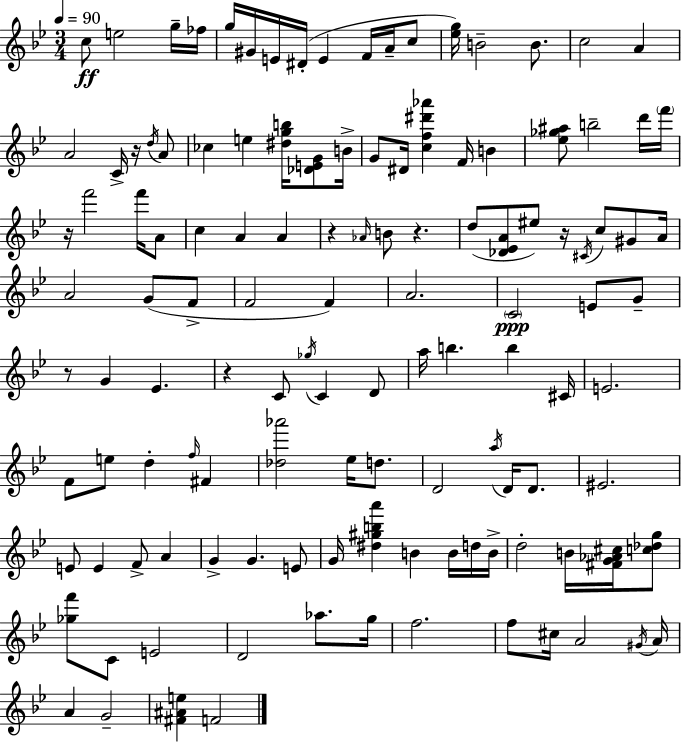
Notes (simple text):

C5/e E5/h G5/s Fb5/s G5/s G#4/s E4/s D#4/s E4/q F4/s A4/s C5/e [Eb5,G5]/s B4/h B4/e. C5/h A4/q A4/h C4/s R/s {D5/s} A4/e Cb5/q E5/q [D#5,G5,B5]/s [Db4,E4,G4]/e B4/s G4/e D#4/s [C5,F5,D#6,Ab6]/q F4/s B4/q [Eb5,Gb5,A#5]/e B5/h D6/s F6/s R/s F6/h F6/s A4/e C5/q A4/q A4/q R/q {Ab4/s} B4/e R/q. D5/e [Db4,Eb4,A4]/e E#5/e R/s {C#4/s} C5/e G#4/e A4/s A4/h G4/e F4/e F4/h F4/q A4/h. C4/h E4/e G4/e R/e G4/q Eb4/q. R/q C4/e {Gb5/s} C4/q D4/e A5/s B5/q. B5/q C#4/s E4/h. F4/e E5/e D5/q {F5/s} F#4/q [Db5,Ab6]/h Eb5/s D5/e. D4/h {A5/s} D4/s D4/e. E#4/h. E4/e E4/q F4/e A4/q G4/q G4/q. E4/e G4/s [D#5,G#5,B5,A6]/q B4/q B4/s D5/s B4/s D5/h B4/s [F#4,G4,Ab4,C#5]/s [C5,Db5,G5]/e [Gb5,F6]/e C4/e E4/h D4/h Ab5/e. G5/s F5/h. F5/e C#5/s A4/h {G#4/s} A4/s A4/q G4/h [F#4,A#4,E5]/q F4/h